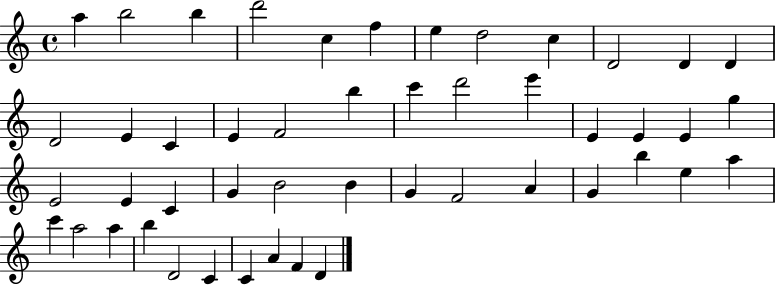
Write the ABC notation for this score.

X:1
T:
M:C
L:1/8
K:C
a2 b4 b2 | d'4 c2 f2 | e2 d4 c2 | D4 D2 D2 |
D4 E2 C2 | E2 F4 b2 | c'2 d'4 e'2 | E2 E2 E2 g2 |
E4 E2 C2 | G2 B4 B2 | G2 F4 A2 | G2 b2 e2 a2 |
c'2 a4 a2 | b2 D4 C2 | C2 A2 F2 D2 |]